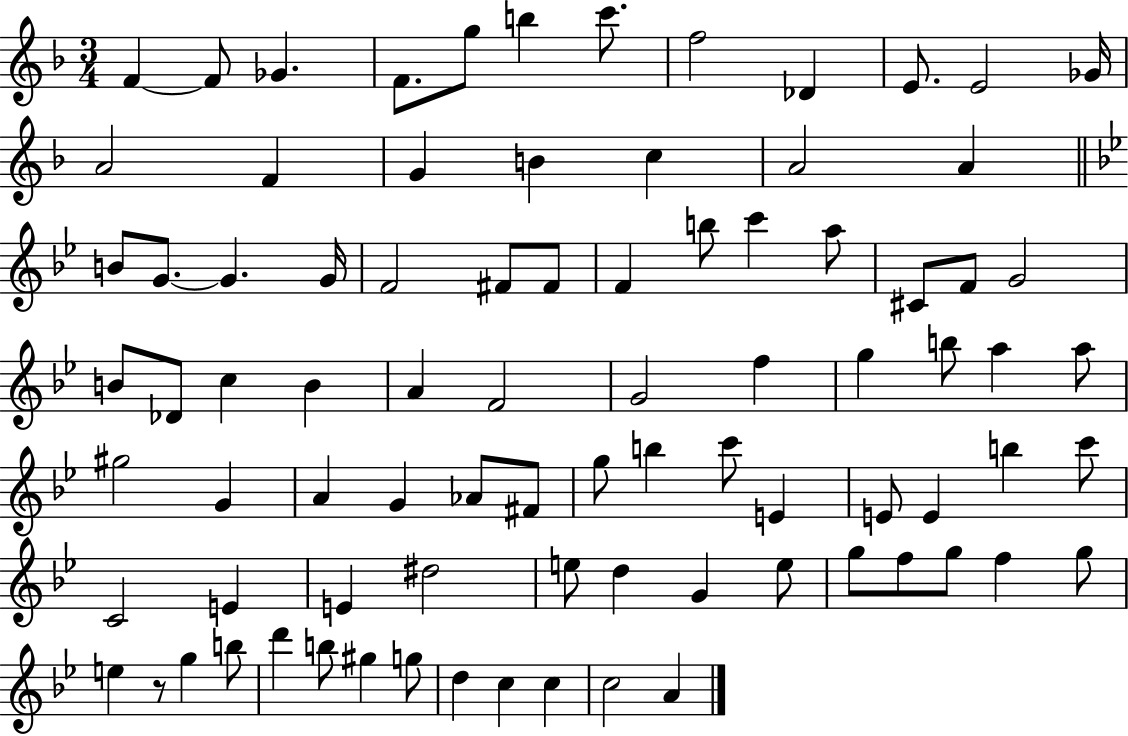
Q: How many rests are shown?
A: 1